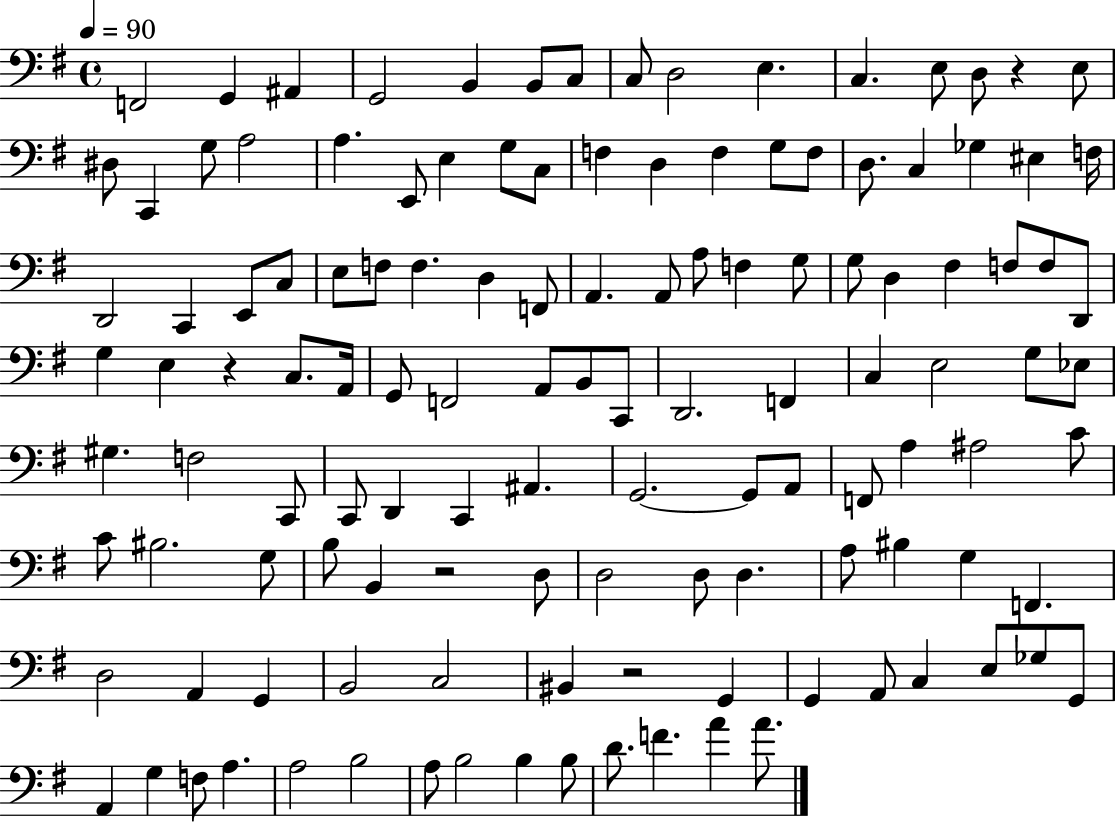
F2/h G2/q A#2/q G2/h B2/q B2/e C3/e C3/e D3/h E3/q. C3/q. E3/e D3/e R/q E3/e D#3/e C2/q G3/e A3/h A3/q. E2/e E3/q G3/e C3/e F3/q D3/q F3/q G3/e F3/e D3/e. C3/q Gb3/q E#3/q F3/s D2/h C2/q E2/e C3/e E3/e F3/e F3/q. D3/q F2/e A2/q. A2/e A3/e F3/q G3/e G3/e D3/q F#3/q F3/e F3/e D2/e G3/q E3/q R/q C3/e. A2/s G2/e F2/h A2/e B2/e C2/e D2/h. F2/q C3/q E3/h G3/e Eb3/e G#3/q. F3/h C2/e C2/e D2/q C2/q A#2/q. G2/h. G2/e A2/e F2/e A3/q A#3/h C4/e C4/e B#3/h. G3/e B3/e B2/q R/h D3/e D3/h D3/e D3/q. A3/e B#3/q G3/q F2/q. D3/h A2/q G2/q B2/h C3/h B#2/q R/h G2/q G2/q A2/e C3/q E3/e Gb3/e G2/e A2/q G3/q F3/e A3/q. A3/h B3/h A3/e B3/h B3/q B3/e D4/e. F4/q. A4/q A4/e.